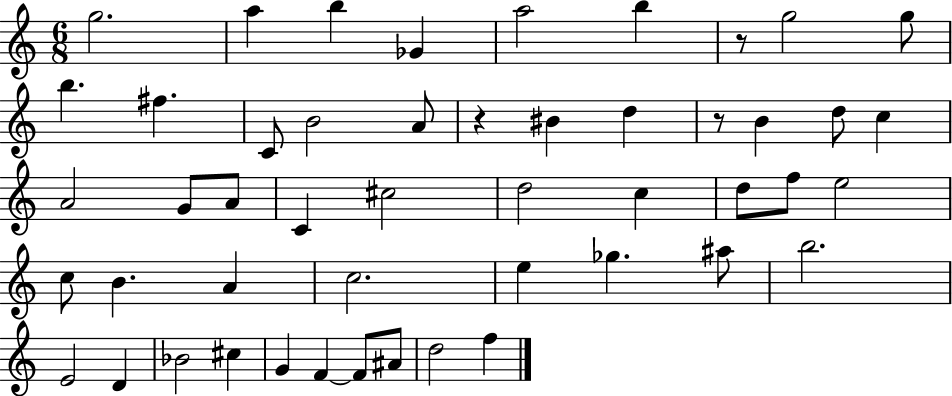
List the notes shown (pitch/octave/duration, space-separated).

G5/h. A5/q B5/q Gb4/q A5/h B5/q R/e G5/h G5/e B5/q. F#5/q. C4/e B4/h A4/e R/q B#4/q D5/q R/e B4/q D5/e C5/q A4/h G4/e A4/e C4/q C#5/h D5/h C5/q D5/e F5/e E5/h C5/e B4/q. A4/q C5/h. E5/q Gb5/q. A#5/e B5/h. E4/h D4/q Bb4/h C#5/q G4/q F4/q F4/e A#4/e D5/h F5/q